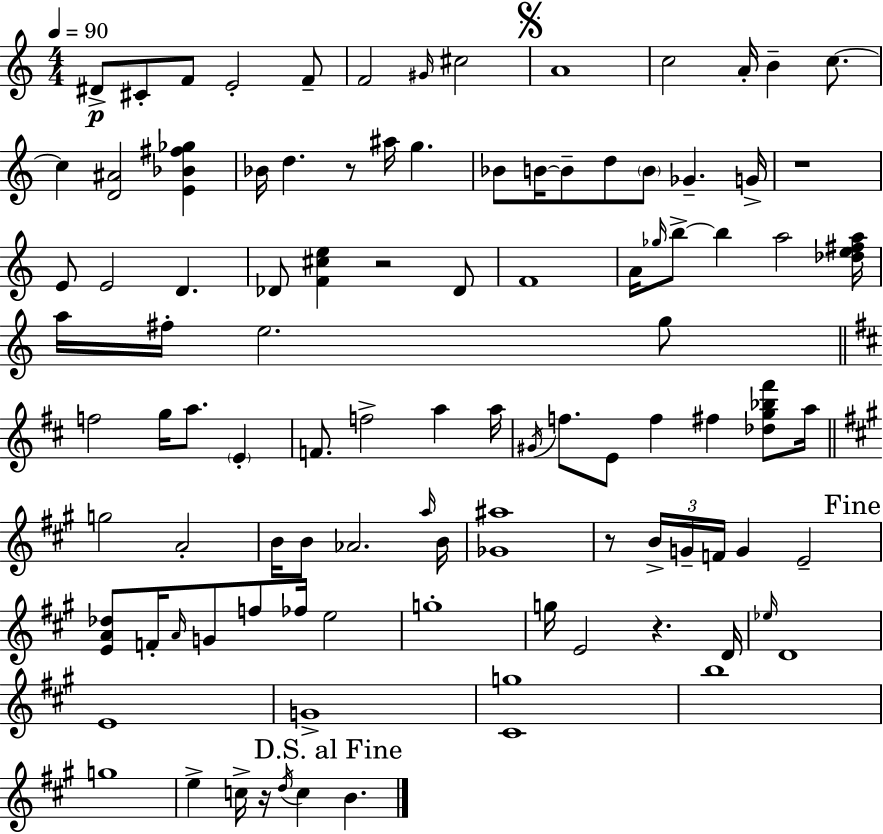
{
  \clef treble
  \numericTimeSignature
  \time 4/4
  \key c \major
  \tempo 4 = 90
  dis'8->\p cis'8-. f'8 e'2-. f'8-- | f'2 \grace { gis'16 } cis''2 | \mark \markup { \musicglyph "scripts.segno" } a'1 | c''2 a'16-. b'4-- c''8.~ | \break c''4 <d' ais'>2 <e' bes' fis'' ges''>4 | bes'16 d''4. r8 ais''16 g''4. | bes'8 b'16~ b'8-- d''8 \parenthesize b'8 ges'4.-- g'16-> | r1 | \break e'8 e'2 d'4. | des'8 <f' cis'' e''>4 r2 des'8 | f'1 | a'16 \grace { ges''16 } b''8->~ b''4 a''2 <des'' e'' fis'' a''>16 | \break a''16 fis''16-. e''2. g''8 | \bar "||" \break \key d \major f''2 g''16 a''8. \parenthesize e'4-. | f'8. f''2-> a''4 a''16 | \acciaccatura { gis'16 } f''8. e'8 f''4 fis''4 <des'' g'' bes'' fis'''>8 a''16 | \bar "||" \break \key a \major g''2 a'2-. | b'16 b'8 aes'2. \grace { a''16 } b'16 | <ges' ais''>1 | r8 \tuplet 3/2 { b'16-> g'16-- f'16 } g'4 e'2-- | \break \once \override Score.RehearsalMark.break-visibility = #begin-of-line-invisible \once \override Score.RehearsalMark.self-alignment-X = #RIGHT \mark "Fine" <e' a' des''>8 f'16-. \grace { a'16 } g'8 f''8 fes''16 e''2 | g''1-. | g''16 e'2 r4. d'16 | \grace { ees''16 } d'1 | \break e'1 | g'1-> | <cis' g''>1 | b''1 | \break g''1 | e''4-> c''16-> r16 \acciaccatura { d''16 } c''4 b'4. | \once \override Score.RehearsalMark.break-visibility = #begin-of-line-invisible \once \override Score.RehearsalMark.self-alignment-X = #RIGHT \mark "D.S. al Fine" \bar "|."
}